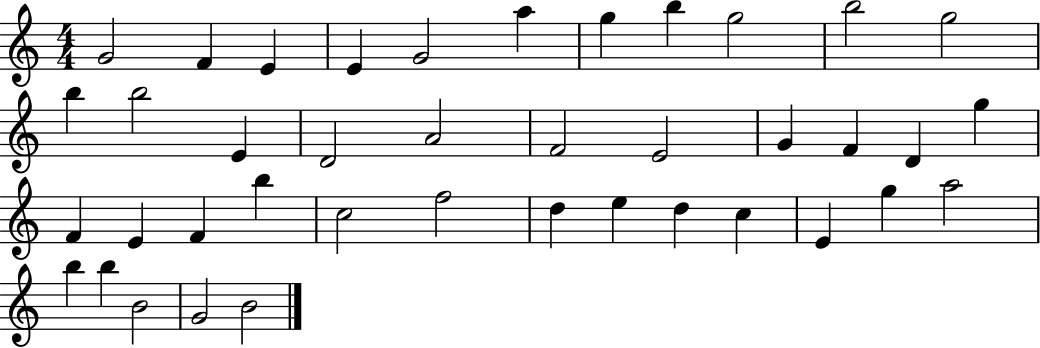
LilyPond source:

{
  \clef treble
  \numericTimeSignature
  \time 4/4
  \key c \major
  g'2 f'4 e'4 | e'4 g'2 a''4 | g''4 b''4 g''2 | b''2 g''2 | \break b''4 b''2 e'4 | d'2 a'2 | f'2 e'2 | g'4 f'4 d'4 g''4 | \break f'4 e'4 f'4 b''4 | c''2 f''2 | d''4 e''4 d''4 c''4 | e'4 g''4 a''2 | \break b''4 b''4 b'2 | g'2 b'2 | \bar "|."
}